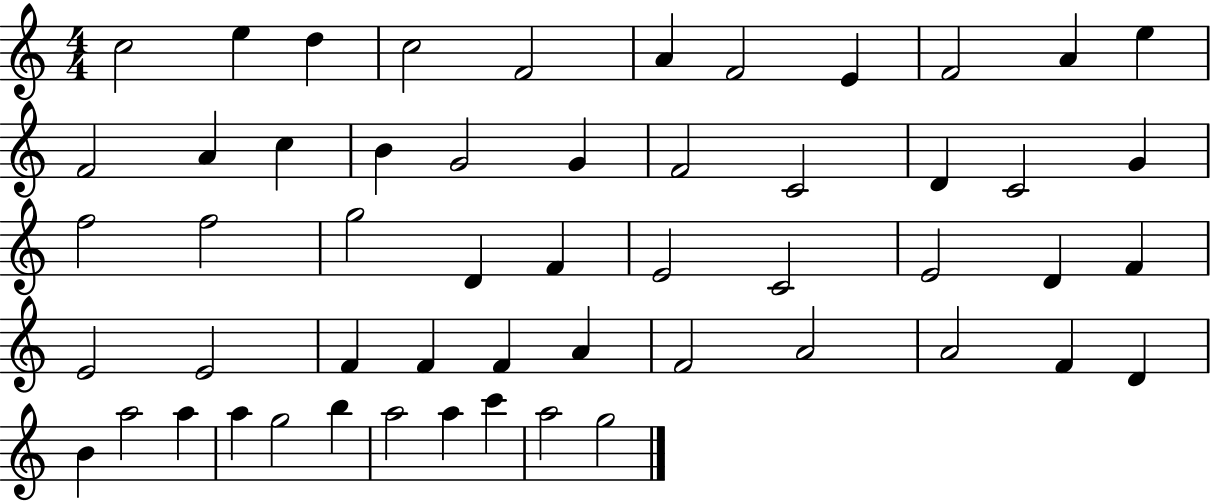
C5/h E5/q D5/q C5/h F4/h A4/q F4/h E4/q F4/h A4/q E5/q F4/h A4/q C5/q B4/q G4/h G4/q F4/h C4/h D4/q C4/h G4/q F5/h F5/h G5/h D4/q F4/q E4/h C4/h E4/h D4/q F4/q E4/h E4/h F4/q F4/q F4/q A4/q F4/h A4/h A4/h F4/q D4/q B4/q A5/h A5/q A5/q G5/h B5/q A5/h A5/q C6/q A5/h G5/h